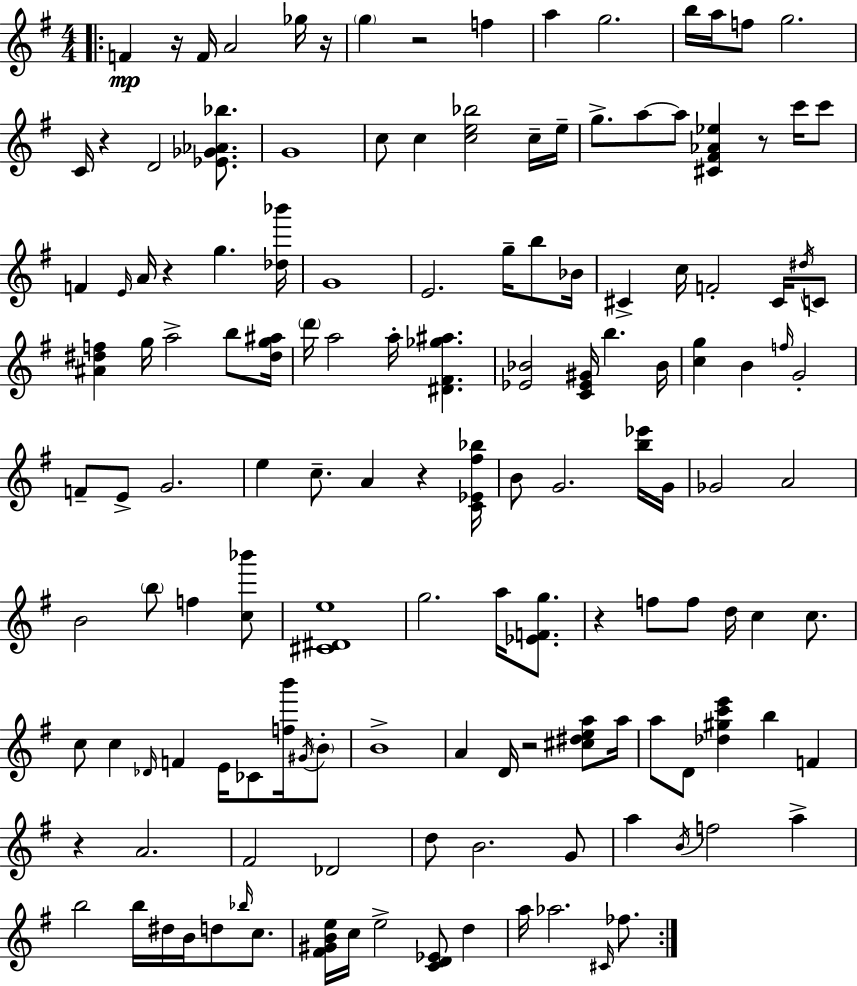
X:1
T:
M:4/4
L:1/8
K:Em
|: !mp!=F2 z/2 =F/2 A4 _g/2 z/2 | g2 z4 =f2 | a2 g6 | b/2 a/2 =f g6 |
C/2 z2 D4 [_E_G_A_b]3/2 | G8 | c c2 [ce_b]4 !tenuto!c/2 !tenuto!e/2 | !accent!g3/2 a- a [^CF_A_e]2 z =c'/2 =c' |
=F2 {E/2} A/2 z2 g3 [_d_b']/2 | G8 | E6 !tenuto!g/2 b _B/2 | !accent!^C2 =c/2 .=F4 ^C/2 {/^d/2} =C |
[^A^d=f]2 g/2 !accent!=a4 b [^dg^a]/2 | d'/2 a4 .a/2 [^DF_g^a]3 | [_E_B]4 [C_E^G]/2 =b3 _B/2 | [cg]2 B2 {=f/2} .G4 |
!tenuto!=F !accent!E G6 | e2 !tenuto!c3/2 A2 z2 [C_Ef_b]/2 | B G6 [b_e']/2 G/2 | _G4 A4 |
B4 b =f2 [c_b'] | [^C^De]8 | g6 a/2 [_E=Fg]3/2 | z2 =f =f d/2 c2 c3/2 |
c c2 {_D/2} =F2 E/2 _C [=fb']/2 {/^G/2} .B | !accent!B8 | A2 D/2 z4 [^c^dea] a/2 | a D [_d^gc'e']2 b2 =F2 |
z2 A6 | F4 _D4 | d B6 G | a2 {/B/2} =f4 !accent!a2 |
b4 b/2 ^d/2 B/2 =d {_b/2} c3/2 | [F^GBe]/2 c/2 !accent!e4 [CD_E] d2 | a/2 _a6 {^C/2} _f3/2 :|